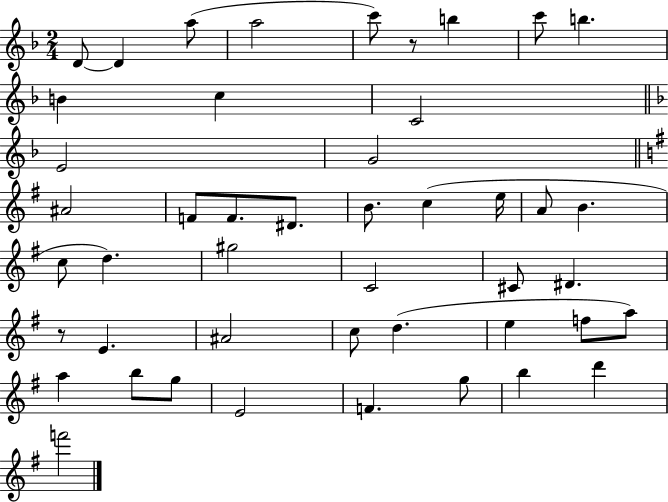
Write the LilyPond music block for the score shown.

{
  \clef treble
  \numericTimeSignature
  \time 2/4
  \key f \major
  d'8~ d'4 a''8( | a''2 | c'''8) r8 b''4 | c'''8 b''4. | \break b'4 c''4 | c'2 | \bar "||" \break \key f \major e'2 | g'2 | \bar "||" \break \key g \major ais'2 | f'8 f'8. dis'8. | b'8. c''4( e''16 | a'8 b'4. | \break c''8 d''4.) | gis''2 | c'2 | cis'8 dis'4. | \break r8 e'4. | ais'2 | c''8 d''4.( | e''4 f''8 a''8) | \break a''4 b''8 g''8 | e'2 | f'4. g''8 | b''4 d'''4 | \break f'''2 | \bar "|."
}